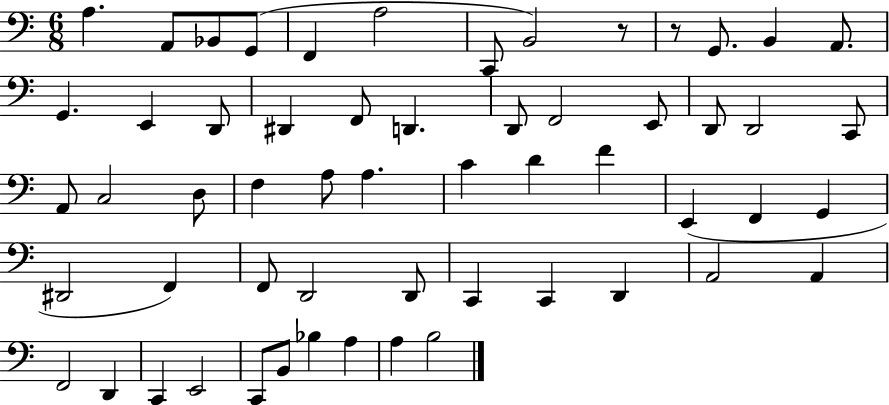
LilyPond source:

{
  \clef bass
  \numericTimeSignature
  \time 6/8
  \key c \major
  a4. a,8 bes,8 g,8( | f,4 a2 | c,8 b,2) r8 | r8 g,8. b,4 a,8. | \break g,4. e,4 d,8 | dis,4 f,8 d,4. | d,8 f,2 e,8 | d,8 d,2 c,8 | \break a,8 c2 d8 | f4 a8 a4. | c'4 d'4 f'4 | e,4( f,4 g,4 | \break dis,2 f,4) | f,8 d,2 d,8 | c,4 c,4 d,4 | a,2 a,4 | \break f,2 d,4 | c,4 e,2 | c,8 b,8 bes4 a4 | a4 b2 | \break \bar "|."
}